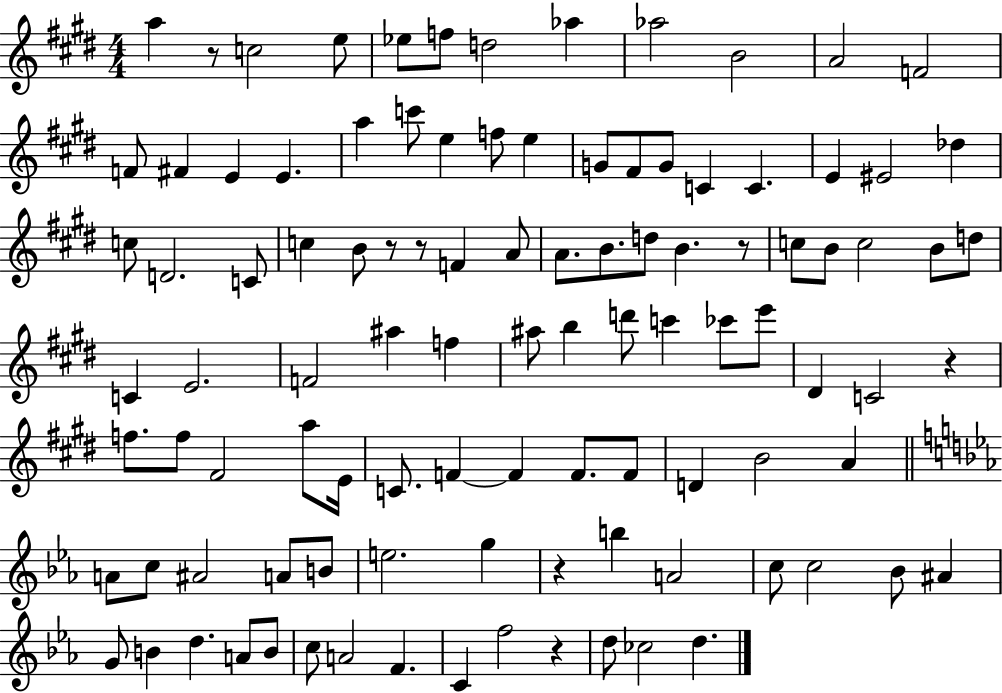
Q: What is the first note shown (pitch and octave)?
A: A5